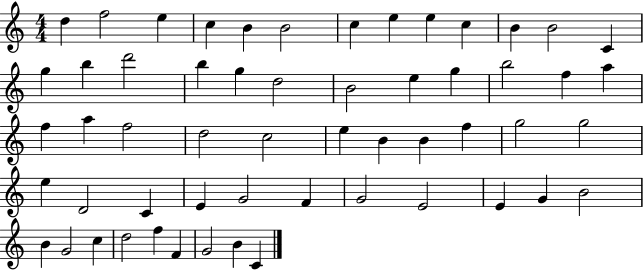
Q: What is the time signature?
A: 4/4